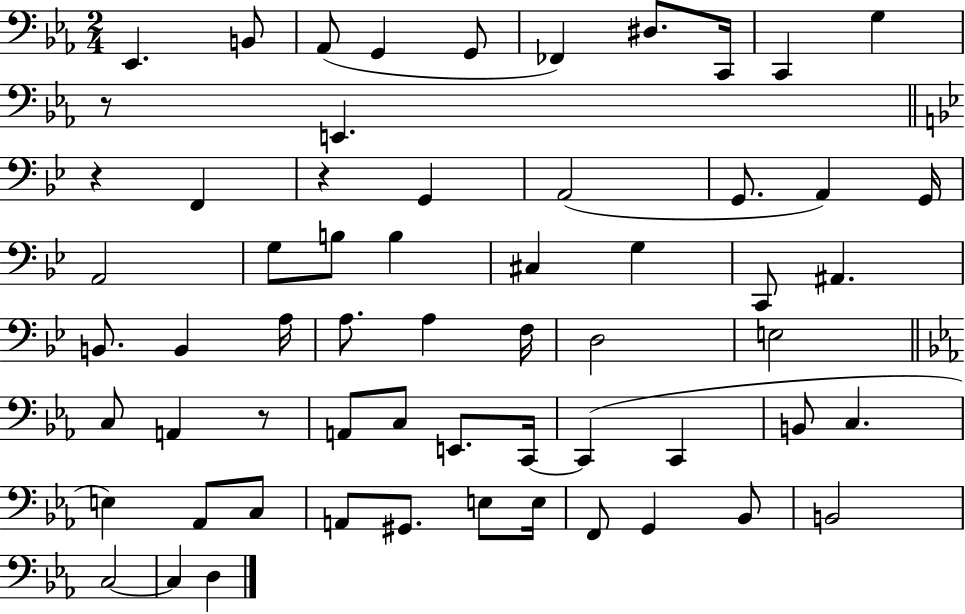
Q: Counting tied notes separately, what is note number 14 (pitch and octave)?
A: A2